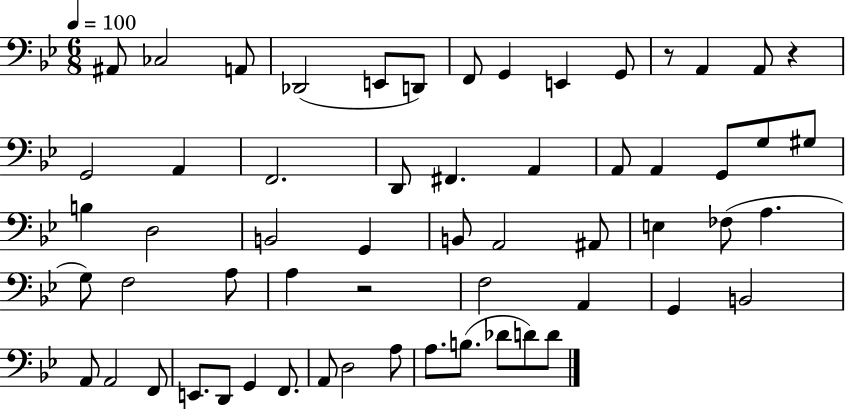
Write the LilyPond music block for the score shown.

{
  \clef bass
  \numericTimeSignature
  \time 6/8
  \key bes \major
  \tempo 4 = 100
  ais,8 ces2 a,8 | des,2( e,8 d,8) | f,8 g,4 e,4 g,8 | r8 a,4 a,8 r4 | \break g,2 a,4 | f,2. | d,8 fis,4. a,4 | a,8 a,4 g,8 g8 gis8 | \break b4 d2 | b,2 g,4 | b,8 a,2 ais,8 | e4 fes8( a4. | \break g8) f2 a8 | a4 r2 | f2 a,4 | g,4 b,2 | \break a,8 a,2 f,8 | e,8. d,8 g,4 f,8. | a,8 d2 a8 | a8. b8.( des'8 d'8) d'8 | \break \bar "|."
}